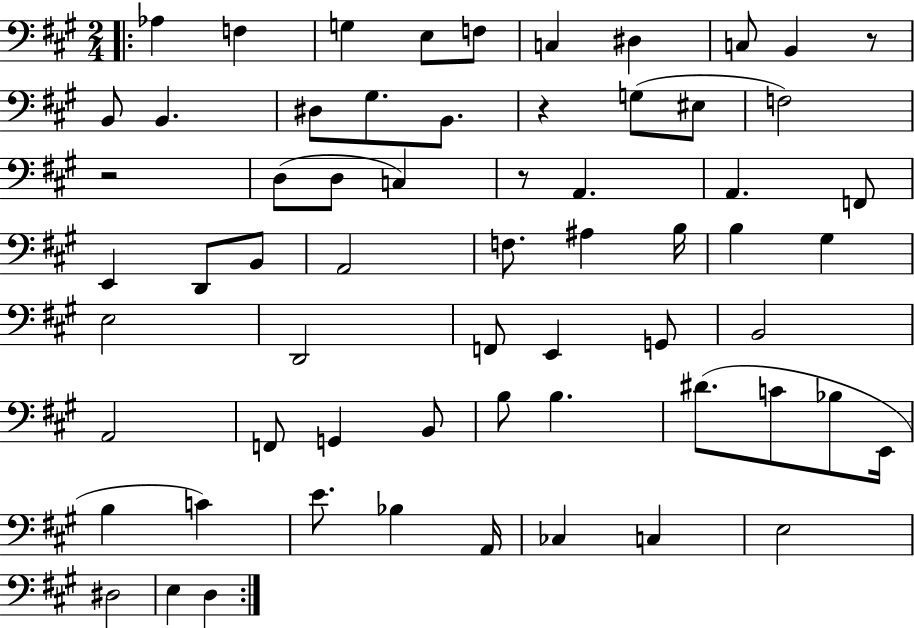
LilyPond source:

{
  \clef bass
  \numericTimeSignature
  \time 2/4
  \key a \major
  \repeat volta 2 { \bar ".|:" aes4 f4 | g4 e8 f8 | c4 dis4 | c8 b,4 r8 | \break b,8 b,4. | dis8 gis8. b,8. | r4 g8( eis8 | f2) | \break r2 | d8( d8 c4) | r8 a,4. | a,4. f,8 | \break e,4 d,8 b,8 | a,2 | f8. ais4 b16 | b4 gis4 | \break e2 | d,2 | f,8 e,4 g,8 | b,2 | \break a,2 | f,8 g,4 b,8 | b8 b4. | dis'8.( c'8 bes8 e,16 | \break b4 c'4) | e'8. bes4 a,16 | ces4 c4 | e2 | \break dis2 | e4 d4 | }
}